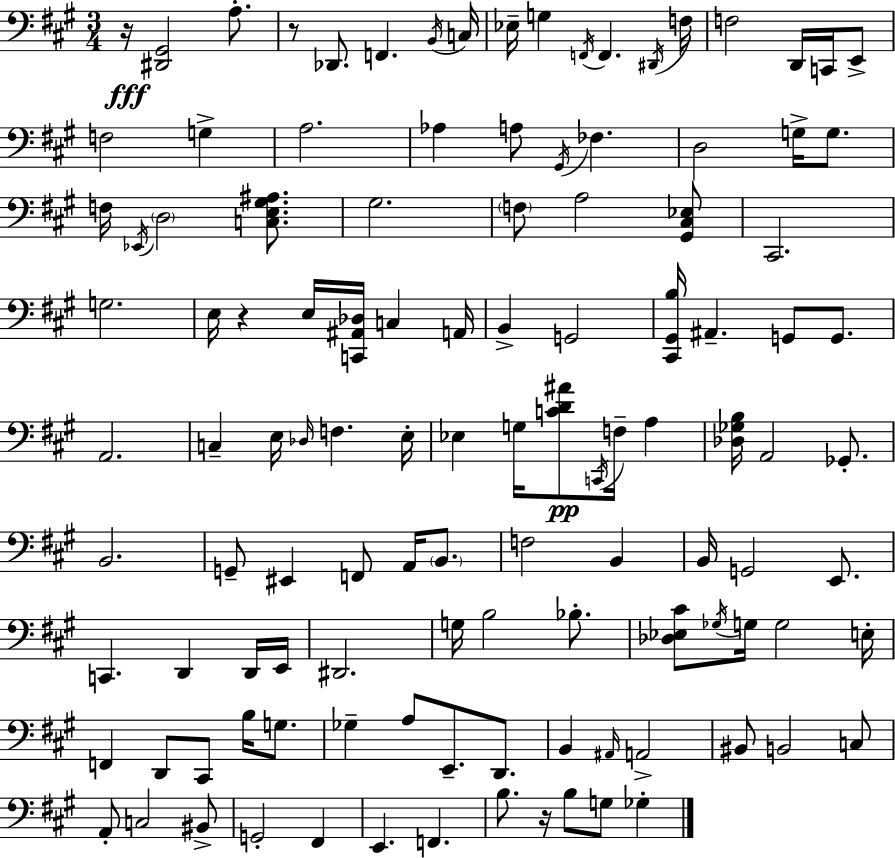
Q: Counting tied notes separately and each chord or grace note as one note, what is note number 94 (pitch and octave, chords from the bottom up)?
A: E2